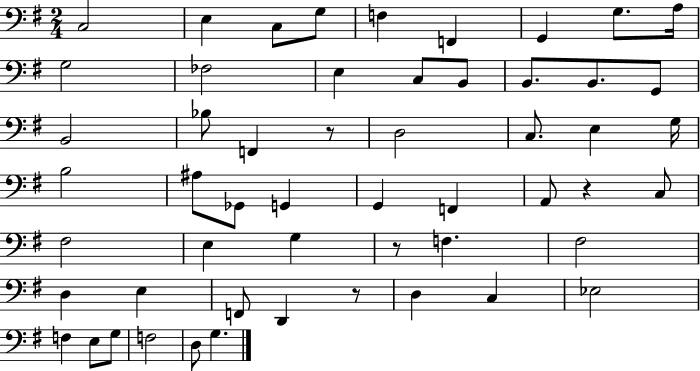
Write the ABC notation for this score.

X:1
T:
M:2/4
L:1/8
K:G clef=bass
C,4 | E,2 C, G, | =F,2 =F,,2 | G,,2 G,3/2 A,/2 |
G,4 | _F,4 | E,2 C, B,, | B,,3/2 B,,3/2 G,, |
B,,4 | _B, =F,,2 z | D,4 | C,3/2 E,2 G,/2 |
B,4 | ^A, _G,, =G,,2 | G,,2 =F,,2 | A,, z2 C, |
F,4 | E,2 G,2 | z =F,3 | F,4 |
D,2 E,2 | =F,, D,,2 z | D,2 C,2 | _E,4 |
=F,2 E, G, | =F,4 | D, G,3 |]